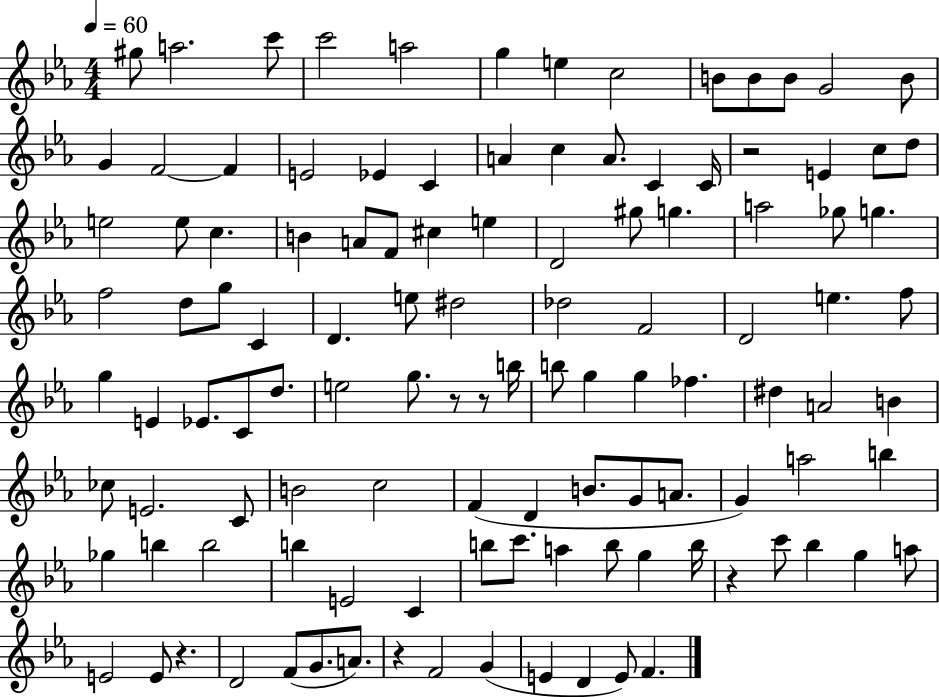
X:1
T:
M:4/4
L:1/8
Q:1/4=60
K:Eb
^g =a6 c' | c'4 =a4 | g2 =e2 c4 | =B =B =B G4 =B |
G2 F4- F2 | =E4 _E2 C2 | =A2 c2 =A3/2 C2 C/2 | z4 =E2 c d |
=e4 =e c3 | =B2 =A F ^c2 =e2 | D4 ^g =g3 | =a4 _g =g3 |
f4 d g C2 | D3 =e ^d4 | _d4 F4 | D4 =e3 f |
g2 =E2 _E3/2 C d3/2 | =e4 g3/2 z z =b/2 | =b g2 g2 _f3 | ^d2 =A4 =B2 |
_c =E6 =C | =B4 c4 | (F2 D2 =B3/2 G =A3/2 | G2) =a4 =b2 |
_g2 =b2 =b4 | =b2 =E4 C2 | =b c'3/2 =a2 =b g2 =b/2 | z2 c' b2 g2 =a |
=E4 =E z3 | D4 (F G3/2 =A3/2) | z2 F4 (G2 | =E2 D2 =E) F3 |]